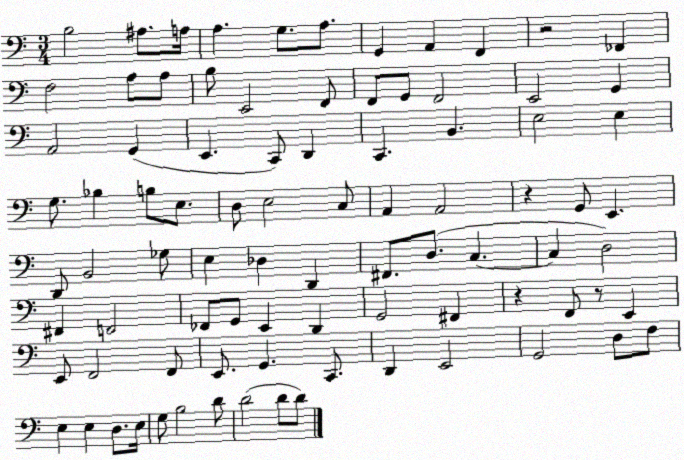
X:1
T:
M:3/4
L:1/8
K:C clef=bass
B,4 ^A,3/2 =A,/2 | A,3 G,3/2 A,3/2 | G,,2 A,,2 F,,2 | z4 _F,,2 |
F,4 A, A, | B, E,,4 F,, | F,, G,, F,,4 | E,,4 G,,2 |
A,,4 (G,,2 | E,,3 C,,) D,,2 | C,,3 B,,3 | E,4 E,2 |
G,3/2 _B,2 =B, E,3/2 | D, E,4 C, | A,,2 A,,4 | z2 G,, E,,3 |
D,, B,,4 _G, | E,2 _D,2 =D,,2 | ^F,,3/2 (D,3/2 C,3- | C,2 D,4) |
^F,,2 =F,,4 | _F,, G,, E,,2 D,,2 | G,,4 ^F,,2 | z2 F,, z E,,2 |
E,, F,,4 F,, | E,,3/2 G,,3 C,,3/2 | D,,2 E,,4 | G,,4 D, F, |
E,2 E,2 D,3/2 E,/2 | G, B,4 D | (D4 D D) |]